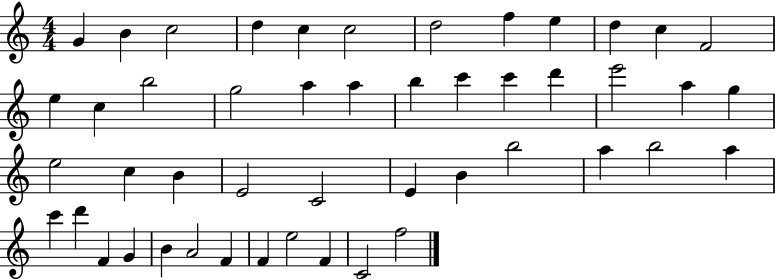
{
  \clef treble
  \numericTimeSignature
  \time 4/4
  \key c \major
  g'4 b'4 c''2 | d''4 c''4 c''2 | d''2 f''4 e''4 | d''4 c''4 f'2 | \break e''4 c''4 b''2 | g''2 a''4 a''4 | b''4 c'''4 c'''4 d'''4 | e'''2 a''4 g''4 | \break e''2 c''4 b'4 | e'2 c'2 | e'4 b'4 b''2 | a''4 b''2 a''4 | \break c'''4 d'''4 f'4 g'4 | b'4 a'2 f'4 | f'4 e''2 f'4 | c'2 f''2 | \break \bar "|."
}